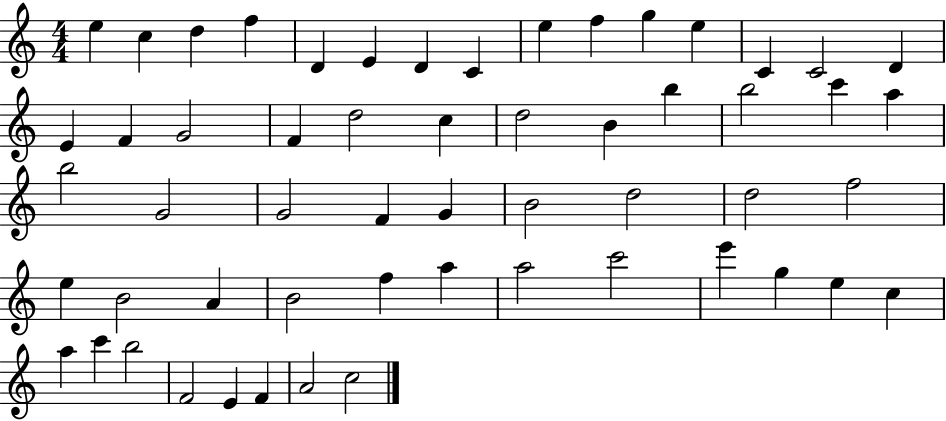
{
  \clef treble
  \numericTimeSignature
  \time 4/4
  \key c \major
  e''4 c''4 d''4 f''4 | d'4 e'4 d'4 c'4 | e''4 f''4 g''4 e''4 | c'4 c'2 d'4 | \break e'4 f'4 g'2 | f'4 d''2 c''4 | d''2 b'4 b''4 | b''2 c'''4 a''4 | \break b''2 g'2 | g'2 f'4 g'4 | b'2 d''2 | d''2 f''2 | \break e''4 b'2 a'4 | b'2 f''4 a''4 | a''2 c'''2 | e'''4 g''4 e''4 c''4 | \break a''4 c'''4 b''2 | f'2 e'4 f'4 | a'2 c''2 | \bar "|."
}